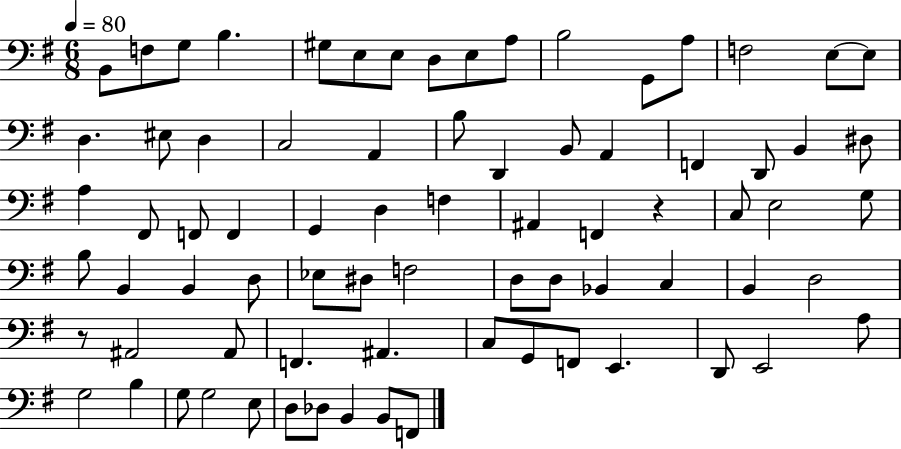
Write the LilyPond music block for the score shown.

{
  \clef bass
  \numericTimeSignature
  \time 6/8
  \key g \major
  \tempo 4 = 80
  b,8 f8 g8 b4. | gis8 e8 e8 d8 e8 a8 | b2 g,8 a8 | f2 e8~ e8 | \break d4. eis8 d4 | c2 a,4 | b8 d,4 b,8 a,4 | f,4 d,8 b,4 dis8 | \break a4 fis,8 f,8 f,4 | g,4 d4 f4 | ais,4 f,4 r4 | c8 e2 g8 | \break b8 b,4 b,4 d8 | ees8 dis8 f2 | d8 d8 bes,4 c4 | b,4 d2 | \break r8 ais,2 ais,8 | f,4. ais,4. | c8 g,8 f,8 e,4. | d,8 e,2 a8 | \break g2 b4 | g8 g2 e8 | d8 des8 b,4 b,8 f,8 | \bar "|."
}